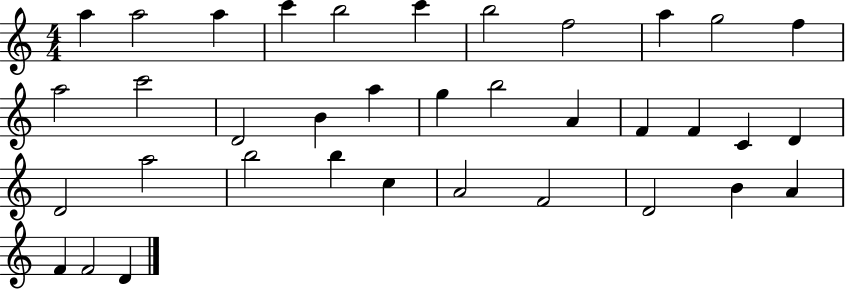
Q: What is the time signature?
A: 4/4